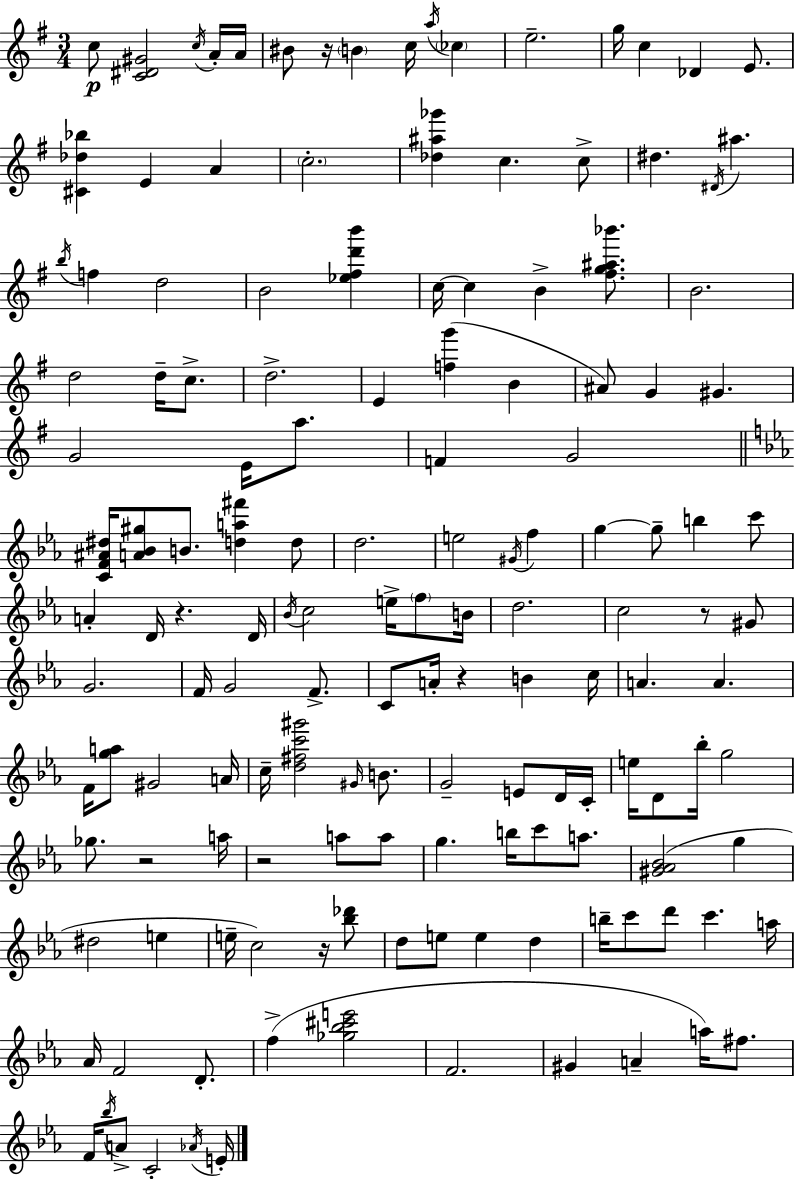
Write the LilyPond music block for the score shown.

{
  \clef treble
  \numericTimeSignature
  \time 3/4
  \key e \minor
  c''8\p <c' dis' gis'>2 \acciaccatura { c''16 } a'16-. a'16 | bis'8 r16 \parenthesize b'4 c''16 \acciaccatura { a''16 } \parenthesize ces''4 | e''2.-- | g''16 c''4 des'4 e'8. | \break <cis' des'' bes''>4 e'4 a'4 | \parenthesize c''2.-. | <des'' ais'' ges'''>4 c''4. c''8-> | dis''4. \acciaccatura { dis'16 } ais''4. | \break \acciaccatura { b''16 } f''4 d''2 | b'2 <ees'' fis'' d''' b'''>4 | c''16~ c''4 b'4-> <fis'' g'' ais'' bes'''>8. | b'2. | \break d''2 d''16-- c''8.-> | d''2.-> | e'4 <f'' g'''>4( b'4 | ais'8) g'4 gis'4. | \break g'2 e'16 a''8. | f'4 g'2 | \bar "||" \break \key ees \major <c' f' ais' dis''>16 <a' bes' gis''>8 b'8. <d'' a'' fis'''>4 d''8 | d''2. | e''2 \acciaccatura { gis'16 } f''4 | g''4~ g''8-- b''4 c'''8 | \break a'4-. d'16 r4. d'16 | \acciaccatura { bes'16 } c''2 e''16-> \parenthesize f''8 b'16 | d''2. | c''2 r8 gis'8 | \break g'2. | f'16 g'2 f'8.-> | c'8 a'16-. r4 b'4 c''16 | a'4. a'4. | \break f'16 <g'' a''>8 gis'2 a'16 | c''16-- <d'' fis'' c''' gis'''>2 \grace { gis'16 } b'8. | g'2-- e'8 d'16 c'16-. | e''16 d'8 bes''16-. g''2 | \break ges''8. r2 a''16 | r2 a''8 a''8 | g''4. b''16 c'''8 a''8. | <gis' aes' bes'>2( g''4 | \break dis''2 e''4 | e''16-- c''2) r16 <bes'' des'''>8 | d''8 e''8 e''4 d''4 | b''16-- c'''8 d'''8 c'''4. a''16 | \break aes'16 f'2 d'8.-. | f''4->( <ges'' bes'' cis''' e'''>2 | f'2. | gis'4 a'4-- a''16) fis''8. | \break f'16 \acciaccatura { bes''16 } a'8-> c'2-. \acciaccatura { aes'16 } e'16-. | \bar "|."
}